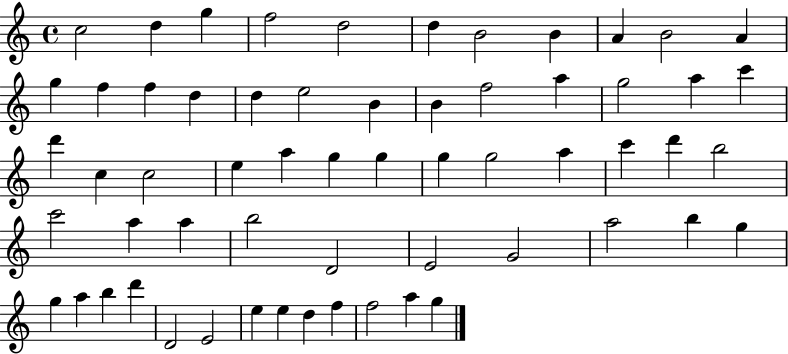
C5/h D5/q G5/q F5/h D5/h D5/q B4/h B4/q A4/q B4/h A4/q G5/q F5/q F5/q D5/q D5/q E5/h B4/q B4/q F5/h A5/q G5/h A5/q C6/q D6/q C5/q C5/h E5/q A5/q G5/q G5/q G5/q G5/h A5/q C6/q D6/q B5/h C6/h A5/q A5/q B5/h D4/h E4/h G4/h A5/h B5/q G5/q G5/q A5/q B5/q D6/q D4/h E4/h E5/q E5/q D5/q F5/q F5/h A5/q G5/q